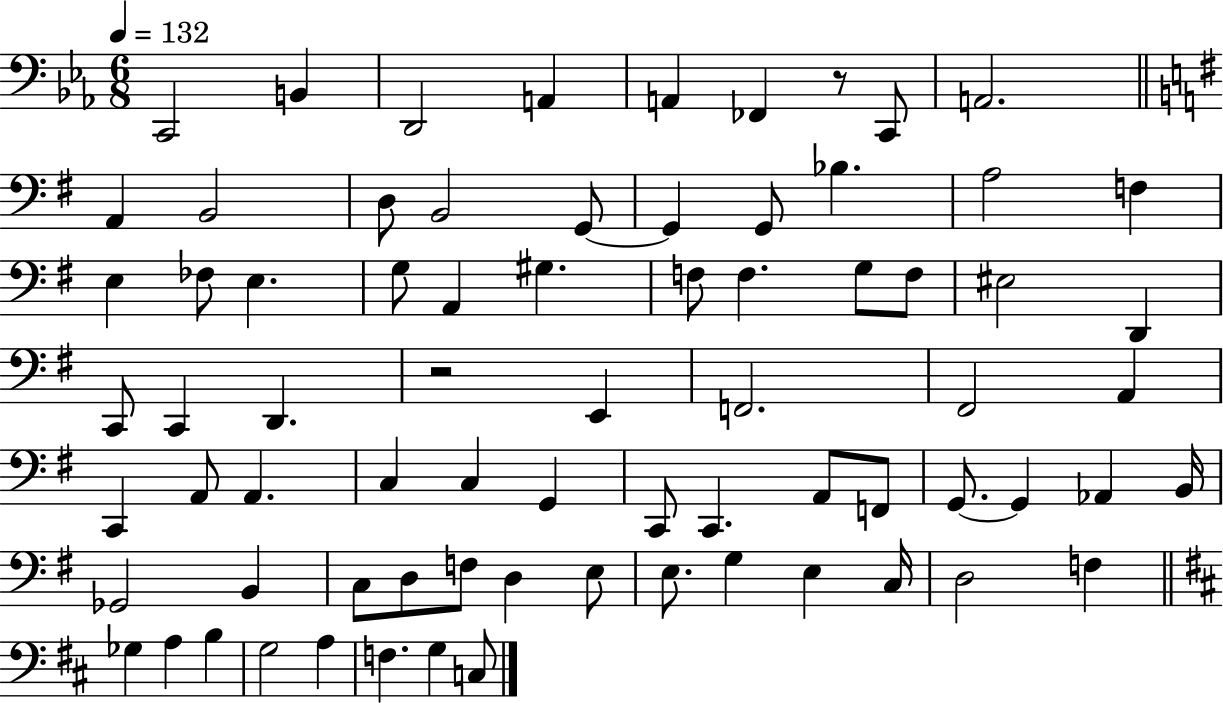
C2/h B2/q D2/h A2/q A2/q Fb2/q R/e C2/e A2/h. A2/q B2/h D3/e B2/h G2/e G2/q G2/e Bb3/q. A3/h F3/q E3/q Fb3/e E3/q. G3/e A2/q G#3/q. F3/e F3/q. G3/e F3/e E#3/h D2/q C2/e C2/q D2/q. R/h E2/q F2/h. F#2/h A2/q C2/q A2/e A2/q. C3/q C3/q G2/q C2/e C2/q. A2/e F2/e G2/e. G2/q Ab2/q B2/s Gb2/h B2/q C3/e D3/e F3/e D3/q E3/e E3/e. G3/q E3/q C3/s D3/h F3/q Gb3/q A3/q B3/q G3/h A3/q F3/q. G3/q C3/e